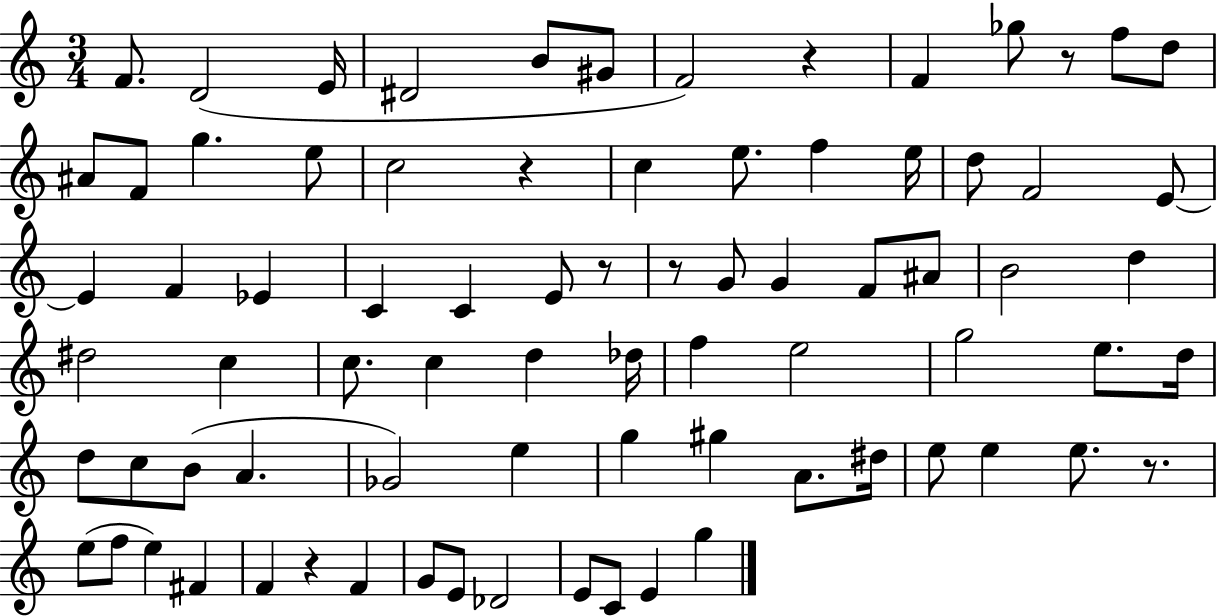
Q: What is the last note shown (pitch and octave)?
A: G5